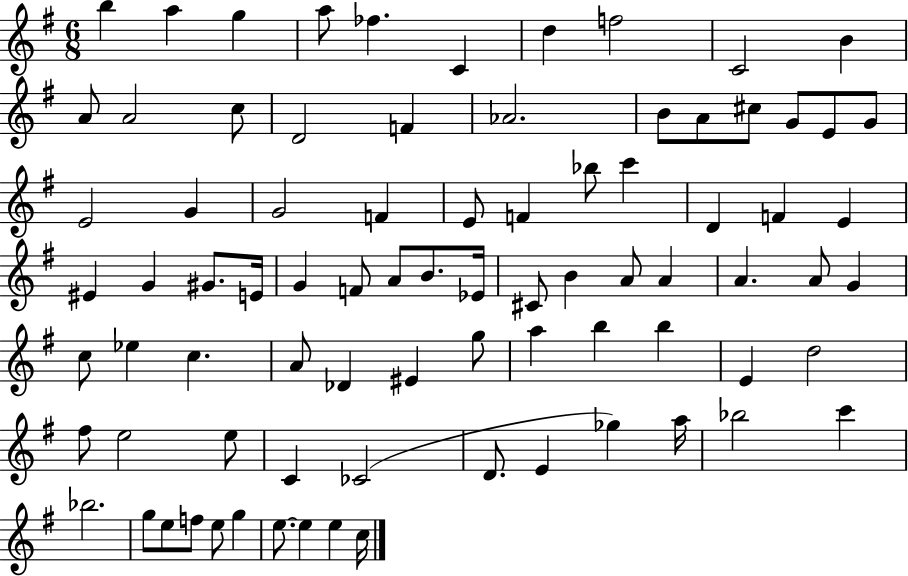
{
  \clef treble
  \numericTimeSignature
  \time 6/8
  \key g \major
  b''4 a''4 g''4 | a''8 fes''4. c'4 | d''4 f''2 | c'2 b'4 | \break a'8 a'2 c''8 | d'2 f'4 | aes'2. | b'8 a'8 cis''8 g'8 e'8 g'8 | \break e'2 g'4 | g'2 f'4 | e'8 f'4 bes''8 c'''4 | d'4 f'4 e'4 | \break eis'4 g'4 gis'8. e'16 | g'4 f'8 a'8 b'8. ees'16 | cis'8 b'4 a'8 a'4 | a'4. a'8 g'4 | \break c''8 ees''4 c''4. | a'8 des'4 eis'4 g''8 | a''4 b''4 b''4 | e'4 d''2 | \break fis''8 e''2 e''8 | c'4 ces'2( | d'8. e'4 ges''4) a''16 | bes''2 c'''4 | \break bes''2. | g''8 e''8 f''8 e''8 g''4 | e''8.~ e''4 e''4 c''16 | \bar "|."
}